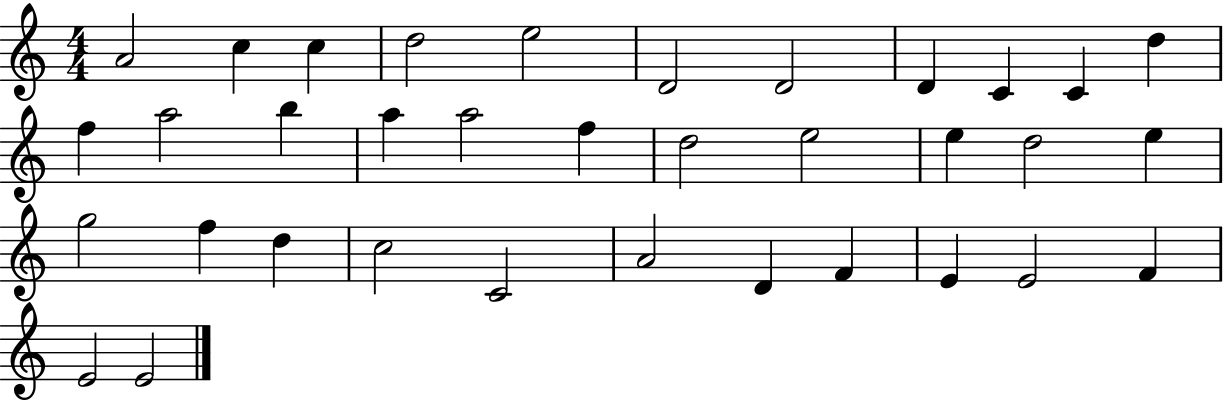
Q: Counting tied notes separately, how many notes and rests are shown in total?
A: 35